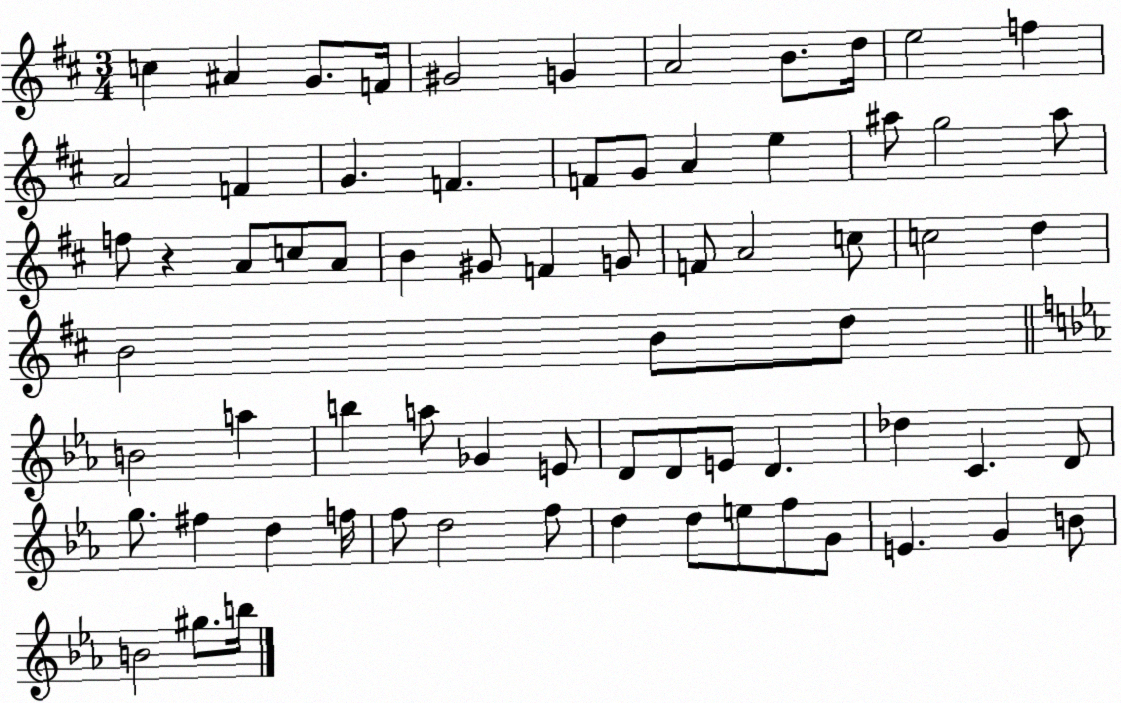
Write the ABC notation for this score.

X:1
T:
M:3/4
L:1/8
K:D
=c2 ^A2 G3/2 =F/2 | ^G4 =G2 | A4 B3/2 d/2 | e4 =f2 |
A4 =F2 | G3 =F3 | =F G A2 e2 | ^a g4 ^a |
=f z2 A =c A | B2 ^G =F2 =G | =F A4 =c | =c4 d2 |
B4 B d ||
K:Eb
=B4 =a2 | =b2 =a _G2 =E | D D =E D3 | _d2 C3 =D |
g3/2 ^f2 d2 =f/2 | f d4 f | d2 d =e f G | =E3 G2 =B |
=B4 ^g3/2 =b/2 |]